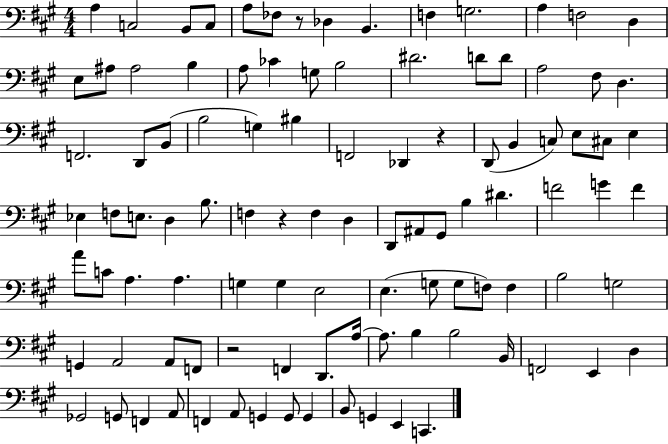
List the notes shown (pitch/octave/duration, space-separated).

A3/q C3/h B2/e C3/e A3/e Fb3/e R/e Db3/q B2/q. F3/q G3/h. A3/q F3/h D3/q E3/e A#3/e A#3/h B3/q A3/e Cb4/q G3/e B3/h D#4/h. D4/e D4/e A3/h F#3/e D3/q. F2/h. D2/e B2/e B3/h G3/q B#3/q F2/h Db2/q R/q D2/e B2/q C3/e E3/e C#3/e E3/q Eb3/q F3/e E3/e. D3/q B3/e. F3/q R/q F3/q D3/q D2/e A#2/e G#2/e B3/q D#4/q. F4/h G4/q F4/q A4/e C4/e A3/q. A3/q. G3/q G3/q E3/h E3/q. G3/e G3/e F3/e F3/q B3/h G3/h G2/q A2/h A2/e F2/e R/h F2/q D2/e. A3/s A3/e. B3/q B3/h B2/s F2/h E2/q D3/q Gb2/h G2/e F2/q A2/e F2/q A2/e G2/q G2/e G2/q B2/e G2/q E2/q C2/q.